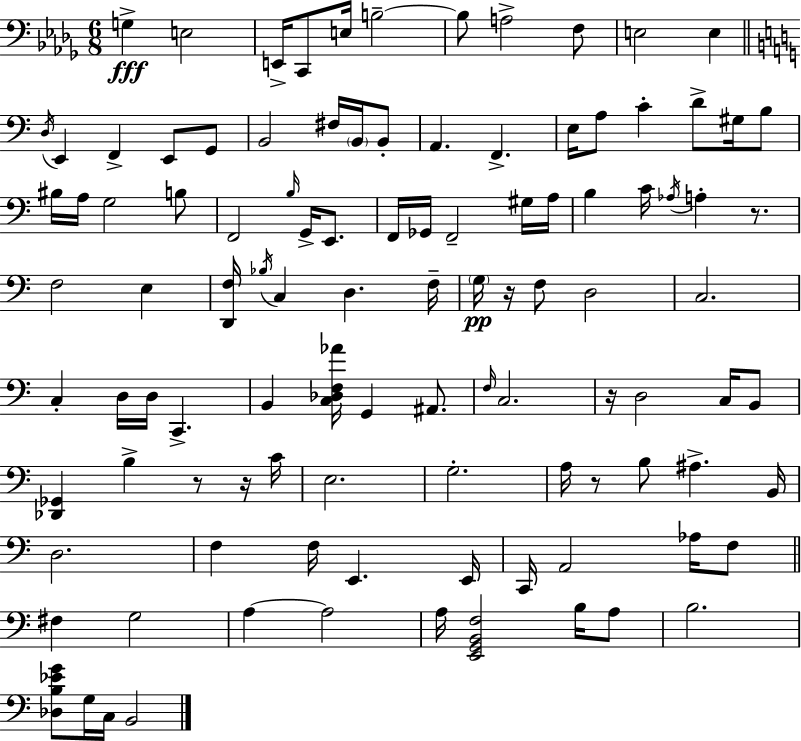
G3/q E3/h E2/s C2/e E3/s B3/h B3/e A3/h F3/e E3/h E3/q {D3/s} E2/q F2/q E2/e G2/e B2/h F#3/s B2/s B2/e A2/q. F2/q. E3/s A3/e C4/q D4/e G#3/s B3/e B#3/s A3/s G3/h B3/e F2/h {B3/s} G2/s E2/e. F2/s Gb2/s F2/h G#3/s A3/s B3/q C4/s {Ab3/s} A3/q R/e. F3/h E3/q [D2,F3]/s {Bb3/s} C3/q D3/q. F3/s G3/s R/s F3/e D3/h C3/h. C3/q D3/s D3/s C2/q. B2/q [C3,Db3,F3,Ab4]/s G2/q A#2/e. {F3/s} C3/h. R/s D3/h C3/s B2/e [Db2,Gb2]/q B3/q R/e R/s C4/s E3/h. G3/h. A3/s R/e B3/e A#3/q. B2/s D3/h. F3/q F3/s E2/q. E2/s C2/s A2/h Ab3/s F3/e F#3/q G3/h A3/q A3/h A3/s [E2,G2,B2,F3]/h B3/s A3/e B3/h. [Db3,B3,Eb4,G4]/e G3/s C3/s B2/h